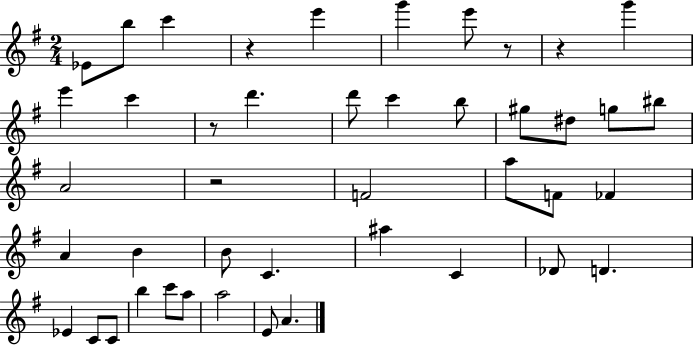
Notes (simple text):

Eb4/e B5/e C6/q R/q E6/q G6/q E6/e R/e R/q G6/q E6/q C6/q R/e D6/q. D6/e C6/q B5/e G#5/e D#5/e G5/e B#5/e A4/h R/h F4/h A5/e F4/e Fb4/q A4/q B4/q B4/e C4/q. A#5/q C4/q Db4/e D4/q. Eb4/q C4/e C4/e B5/q C6/e A5/e A5/h E4/e A4/q.